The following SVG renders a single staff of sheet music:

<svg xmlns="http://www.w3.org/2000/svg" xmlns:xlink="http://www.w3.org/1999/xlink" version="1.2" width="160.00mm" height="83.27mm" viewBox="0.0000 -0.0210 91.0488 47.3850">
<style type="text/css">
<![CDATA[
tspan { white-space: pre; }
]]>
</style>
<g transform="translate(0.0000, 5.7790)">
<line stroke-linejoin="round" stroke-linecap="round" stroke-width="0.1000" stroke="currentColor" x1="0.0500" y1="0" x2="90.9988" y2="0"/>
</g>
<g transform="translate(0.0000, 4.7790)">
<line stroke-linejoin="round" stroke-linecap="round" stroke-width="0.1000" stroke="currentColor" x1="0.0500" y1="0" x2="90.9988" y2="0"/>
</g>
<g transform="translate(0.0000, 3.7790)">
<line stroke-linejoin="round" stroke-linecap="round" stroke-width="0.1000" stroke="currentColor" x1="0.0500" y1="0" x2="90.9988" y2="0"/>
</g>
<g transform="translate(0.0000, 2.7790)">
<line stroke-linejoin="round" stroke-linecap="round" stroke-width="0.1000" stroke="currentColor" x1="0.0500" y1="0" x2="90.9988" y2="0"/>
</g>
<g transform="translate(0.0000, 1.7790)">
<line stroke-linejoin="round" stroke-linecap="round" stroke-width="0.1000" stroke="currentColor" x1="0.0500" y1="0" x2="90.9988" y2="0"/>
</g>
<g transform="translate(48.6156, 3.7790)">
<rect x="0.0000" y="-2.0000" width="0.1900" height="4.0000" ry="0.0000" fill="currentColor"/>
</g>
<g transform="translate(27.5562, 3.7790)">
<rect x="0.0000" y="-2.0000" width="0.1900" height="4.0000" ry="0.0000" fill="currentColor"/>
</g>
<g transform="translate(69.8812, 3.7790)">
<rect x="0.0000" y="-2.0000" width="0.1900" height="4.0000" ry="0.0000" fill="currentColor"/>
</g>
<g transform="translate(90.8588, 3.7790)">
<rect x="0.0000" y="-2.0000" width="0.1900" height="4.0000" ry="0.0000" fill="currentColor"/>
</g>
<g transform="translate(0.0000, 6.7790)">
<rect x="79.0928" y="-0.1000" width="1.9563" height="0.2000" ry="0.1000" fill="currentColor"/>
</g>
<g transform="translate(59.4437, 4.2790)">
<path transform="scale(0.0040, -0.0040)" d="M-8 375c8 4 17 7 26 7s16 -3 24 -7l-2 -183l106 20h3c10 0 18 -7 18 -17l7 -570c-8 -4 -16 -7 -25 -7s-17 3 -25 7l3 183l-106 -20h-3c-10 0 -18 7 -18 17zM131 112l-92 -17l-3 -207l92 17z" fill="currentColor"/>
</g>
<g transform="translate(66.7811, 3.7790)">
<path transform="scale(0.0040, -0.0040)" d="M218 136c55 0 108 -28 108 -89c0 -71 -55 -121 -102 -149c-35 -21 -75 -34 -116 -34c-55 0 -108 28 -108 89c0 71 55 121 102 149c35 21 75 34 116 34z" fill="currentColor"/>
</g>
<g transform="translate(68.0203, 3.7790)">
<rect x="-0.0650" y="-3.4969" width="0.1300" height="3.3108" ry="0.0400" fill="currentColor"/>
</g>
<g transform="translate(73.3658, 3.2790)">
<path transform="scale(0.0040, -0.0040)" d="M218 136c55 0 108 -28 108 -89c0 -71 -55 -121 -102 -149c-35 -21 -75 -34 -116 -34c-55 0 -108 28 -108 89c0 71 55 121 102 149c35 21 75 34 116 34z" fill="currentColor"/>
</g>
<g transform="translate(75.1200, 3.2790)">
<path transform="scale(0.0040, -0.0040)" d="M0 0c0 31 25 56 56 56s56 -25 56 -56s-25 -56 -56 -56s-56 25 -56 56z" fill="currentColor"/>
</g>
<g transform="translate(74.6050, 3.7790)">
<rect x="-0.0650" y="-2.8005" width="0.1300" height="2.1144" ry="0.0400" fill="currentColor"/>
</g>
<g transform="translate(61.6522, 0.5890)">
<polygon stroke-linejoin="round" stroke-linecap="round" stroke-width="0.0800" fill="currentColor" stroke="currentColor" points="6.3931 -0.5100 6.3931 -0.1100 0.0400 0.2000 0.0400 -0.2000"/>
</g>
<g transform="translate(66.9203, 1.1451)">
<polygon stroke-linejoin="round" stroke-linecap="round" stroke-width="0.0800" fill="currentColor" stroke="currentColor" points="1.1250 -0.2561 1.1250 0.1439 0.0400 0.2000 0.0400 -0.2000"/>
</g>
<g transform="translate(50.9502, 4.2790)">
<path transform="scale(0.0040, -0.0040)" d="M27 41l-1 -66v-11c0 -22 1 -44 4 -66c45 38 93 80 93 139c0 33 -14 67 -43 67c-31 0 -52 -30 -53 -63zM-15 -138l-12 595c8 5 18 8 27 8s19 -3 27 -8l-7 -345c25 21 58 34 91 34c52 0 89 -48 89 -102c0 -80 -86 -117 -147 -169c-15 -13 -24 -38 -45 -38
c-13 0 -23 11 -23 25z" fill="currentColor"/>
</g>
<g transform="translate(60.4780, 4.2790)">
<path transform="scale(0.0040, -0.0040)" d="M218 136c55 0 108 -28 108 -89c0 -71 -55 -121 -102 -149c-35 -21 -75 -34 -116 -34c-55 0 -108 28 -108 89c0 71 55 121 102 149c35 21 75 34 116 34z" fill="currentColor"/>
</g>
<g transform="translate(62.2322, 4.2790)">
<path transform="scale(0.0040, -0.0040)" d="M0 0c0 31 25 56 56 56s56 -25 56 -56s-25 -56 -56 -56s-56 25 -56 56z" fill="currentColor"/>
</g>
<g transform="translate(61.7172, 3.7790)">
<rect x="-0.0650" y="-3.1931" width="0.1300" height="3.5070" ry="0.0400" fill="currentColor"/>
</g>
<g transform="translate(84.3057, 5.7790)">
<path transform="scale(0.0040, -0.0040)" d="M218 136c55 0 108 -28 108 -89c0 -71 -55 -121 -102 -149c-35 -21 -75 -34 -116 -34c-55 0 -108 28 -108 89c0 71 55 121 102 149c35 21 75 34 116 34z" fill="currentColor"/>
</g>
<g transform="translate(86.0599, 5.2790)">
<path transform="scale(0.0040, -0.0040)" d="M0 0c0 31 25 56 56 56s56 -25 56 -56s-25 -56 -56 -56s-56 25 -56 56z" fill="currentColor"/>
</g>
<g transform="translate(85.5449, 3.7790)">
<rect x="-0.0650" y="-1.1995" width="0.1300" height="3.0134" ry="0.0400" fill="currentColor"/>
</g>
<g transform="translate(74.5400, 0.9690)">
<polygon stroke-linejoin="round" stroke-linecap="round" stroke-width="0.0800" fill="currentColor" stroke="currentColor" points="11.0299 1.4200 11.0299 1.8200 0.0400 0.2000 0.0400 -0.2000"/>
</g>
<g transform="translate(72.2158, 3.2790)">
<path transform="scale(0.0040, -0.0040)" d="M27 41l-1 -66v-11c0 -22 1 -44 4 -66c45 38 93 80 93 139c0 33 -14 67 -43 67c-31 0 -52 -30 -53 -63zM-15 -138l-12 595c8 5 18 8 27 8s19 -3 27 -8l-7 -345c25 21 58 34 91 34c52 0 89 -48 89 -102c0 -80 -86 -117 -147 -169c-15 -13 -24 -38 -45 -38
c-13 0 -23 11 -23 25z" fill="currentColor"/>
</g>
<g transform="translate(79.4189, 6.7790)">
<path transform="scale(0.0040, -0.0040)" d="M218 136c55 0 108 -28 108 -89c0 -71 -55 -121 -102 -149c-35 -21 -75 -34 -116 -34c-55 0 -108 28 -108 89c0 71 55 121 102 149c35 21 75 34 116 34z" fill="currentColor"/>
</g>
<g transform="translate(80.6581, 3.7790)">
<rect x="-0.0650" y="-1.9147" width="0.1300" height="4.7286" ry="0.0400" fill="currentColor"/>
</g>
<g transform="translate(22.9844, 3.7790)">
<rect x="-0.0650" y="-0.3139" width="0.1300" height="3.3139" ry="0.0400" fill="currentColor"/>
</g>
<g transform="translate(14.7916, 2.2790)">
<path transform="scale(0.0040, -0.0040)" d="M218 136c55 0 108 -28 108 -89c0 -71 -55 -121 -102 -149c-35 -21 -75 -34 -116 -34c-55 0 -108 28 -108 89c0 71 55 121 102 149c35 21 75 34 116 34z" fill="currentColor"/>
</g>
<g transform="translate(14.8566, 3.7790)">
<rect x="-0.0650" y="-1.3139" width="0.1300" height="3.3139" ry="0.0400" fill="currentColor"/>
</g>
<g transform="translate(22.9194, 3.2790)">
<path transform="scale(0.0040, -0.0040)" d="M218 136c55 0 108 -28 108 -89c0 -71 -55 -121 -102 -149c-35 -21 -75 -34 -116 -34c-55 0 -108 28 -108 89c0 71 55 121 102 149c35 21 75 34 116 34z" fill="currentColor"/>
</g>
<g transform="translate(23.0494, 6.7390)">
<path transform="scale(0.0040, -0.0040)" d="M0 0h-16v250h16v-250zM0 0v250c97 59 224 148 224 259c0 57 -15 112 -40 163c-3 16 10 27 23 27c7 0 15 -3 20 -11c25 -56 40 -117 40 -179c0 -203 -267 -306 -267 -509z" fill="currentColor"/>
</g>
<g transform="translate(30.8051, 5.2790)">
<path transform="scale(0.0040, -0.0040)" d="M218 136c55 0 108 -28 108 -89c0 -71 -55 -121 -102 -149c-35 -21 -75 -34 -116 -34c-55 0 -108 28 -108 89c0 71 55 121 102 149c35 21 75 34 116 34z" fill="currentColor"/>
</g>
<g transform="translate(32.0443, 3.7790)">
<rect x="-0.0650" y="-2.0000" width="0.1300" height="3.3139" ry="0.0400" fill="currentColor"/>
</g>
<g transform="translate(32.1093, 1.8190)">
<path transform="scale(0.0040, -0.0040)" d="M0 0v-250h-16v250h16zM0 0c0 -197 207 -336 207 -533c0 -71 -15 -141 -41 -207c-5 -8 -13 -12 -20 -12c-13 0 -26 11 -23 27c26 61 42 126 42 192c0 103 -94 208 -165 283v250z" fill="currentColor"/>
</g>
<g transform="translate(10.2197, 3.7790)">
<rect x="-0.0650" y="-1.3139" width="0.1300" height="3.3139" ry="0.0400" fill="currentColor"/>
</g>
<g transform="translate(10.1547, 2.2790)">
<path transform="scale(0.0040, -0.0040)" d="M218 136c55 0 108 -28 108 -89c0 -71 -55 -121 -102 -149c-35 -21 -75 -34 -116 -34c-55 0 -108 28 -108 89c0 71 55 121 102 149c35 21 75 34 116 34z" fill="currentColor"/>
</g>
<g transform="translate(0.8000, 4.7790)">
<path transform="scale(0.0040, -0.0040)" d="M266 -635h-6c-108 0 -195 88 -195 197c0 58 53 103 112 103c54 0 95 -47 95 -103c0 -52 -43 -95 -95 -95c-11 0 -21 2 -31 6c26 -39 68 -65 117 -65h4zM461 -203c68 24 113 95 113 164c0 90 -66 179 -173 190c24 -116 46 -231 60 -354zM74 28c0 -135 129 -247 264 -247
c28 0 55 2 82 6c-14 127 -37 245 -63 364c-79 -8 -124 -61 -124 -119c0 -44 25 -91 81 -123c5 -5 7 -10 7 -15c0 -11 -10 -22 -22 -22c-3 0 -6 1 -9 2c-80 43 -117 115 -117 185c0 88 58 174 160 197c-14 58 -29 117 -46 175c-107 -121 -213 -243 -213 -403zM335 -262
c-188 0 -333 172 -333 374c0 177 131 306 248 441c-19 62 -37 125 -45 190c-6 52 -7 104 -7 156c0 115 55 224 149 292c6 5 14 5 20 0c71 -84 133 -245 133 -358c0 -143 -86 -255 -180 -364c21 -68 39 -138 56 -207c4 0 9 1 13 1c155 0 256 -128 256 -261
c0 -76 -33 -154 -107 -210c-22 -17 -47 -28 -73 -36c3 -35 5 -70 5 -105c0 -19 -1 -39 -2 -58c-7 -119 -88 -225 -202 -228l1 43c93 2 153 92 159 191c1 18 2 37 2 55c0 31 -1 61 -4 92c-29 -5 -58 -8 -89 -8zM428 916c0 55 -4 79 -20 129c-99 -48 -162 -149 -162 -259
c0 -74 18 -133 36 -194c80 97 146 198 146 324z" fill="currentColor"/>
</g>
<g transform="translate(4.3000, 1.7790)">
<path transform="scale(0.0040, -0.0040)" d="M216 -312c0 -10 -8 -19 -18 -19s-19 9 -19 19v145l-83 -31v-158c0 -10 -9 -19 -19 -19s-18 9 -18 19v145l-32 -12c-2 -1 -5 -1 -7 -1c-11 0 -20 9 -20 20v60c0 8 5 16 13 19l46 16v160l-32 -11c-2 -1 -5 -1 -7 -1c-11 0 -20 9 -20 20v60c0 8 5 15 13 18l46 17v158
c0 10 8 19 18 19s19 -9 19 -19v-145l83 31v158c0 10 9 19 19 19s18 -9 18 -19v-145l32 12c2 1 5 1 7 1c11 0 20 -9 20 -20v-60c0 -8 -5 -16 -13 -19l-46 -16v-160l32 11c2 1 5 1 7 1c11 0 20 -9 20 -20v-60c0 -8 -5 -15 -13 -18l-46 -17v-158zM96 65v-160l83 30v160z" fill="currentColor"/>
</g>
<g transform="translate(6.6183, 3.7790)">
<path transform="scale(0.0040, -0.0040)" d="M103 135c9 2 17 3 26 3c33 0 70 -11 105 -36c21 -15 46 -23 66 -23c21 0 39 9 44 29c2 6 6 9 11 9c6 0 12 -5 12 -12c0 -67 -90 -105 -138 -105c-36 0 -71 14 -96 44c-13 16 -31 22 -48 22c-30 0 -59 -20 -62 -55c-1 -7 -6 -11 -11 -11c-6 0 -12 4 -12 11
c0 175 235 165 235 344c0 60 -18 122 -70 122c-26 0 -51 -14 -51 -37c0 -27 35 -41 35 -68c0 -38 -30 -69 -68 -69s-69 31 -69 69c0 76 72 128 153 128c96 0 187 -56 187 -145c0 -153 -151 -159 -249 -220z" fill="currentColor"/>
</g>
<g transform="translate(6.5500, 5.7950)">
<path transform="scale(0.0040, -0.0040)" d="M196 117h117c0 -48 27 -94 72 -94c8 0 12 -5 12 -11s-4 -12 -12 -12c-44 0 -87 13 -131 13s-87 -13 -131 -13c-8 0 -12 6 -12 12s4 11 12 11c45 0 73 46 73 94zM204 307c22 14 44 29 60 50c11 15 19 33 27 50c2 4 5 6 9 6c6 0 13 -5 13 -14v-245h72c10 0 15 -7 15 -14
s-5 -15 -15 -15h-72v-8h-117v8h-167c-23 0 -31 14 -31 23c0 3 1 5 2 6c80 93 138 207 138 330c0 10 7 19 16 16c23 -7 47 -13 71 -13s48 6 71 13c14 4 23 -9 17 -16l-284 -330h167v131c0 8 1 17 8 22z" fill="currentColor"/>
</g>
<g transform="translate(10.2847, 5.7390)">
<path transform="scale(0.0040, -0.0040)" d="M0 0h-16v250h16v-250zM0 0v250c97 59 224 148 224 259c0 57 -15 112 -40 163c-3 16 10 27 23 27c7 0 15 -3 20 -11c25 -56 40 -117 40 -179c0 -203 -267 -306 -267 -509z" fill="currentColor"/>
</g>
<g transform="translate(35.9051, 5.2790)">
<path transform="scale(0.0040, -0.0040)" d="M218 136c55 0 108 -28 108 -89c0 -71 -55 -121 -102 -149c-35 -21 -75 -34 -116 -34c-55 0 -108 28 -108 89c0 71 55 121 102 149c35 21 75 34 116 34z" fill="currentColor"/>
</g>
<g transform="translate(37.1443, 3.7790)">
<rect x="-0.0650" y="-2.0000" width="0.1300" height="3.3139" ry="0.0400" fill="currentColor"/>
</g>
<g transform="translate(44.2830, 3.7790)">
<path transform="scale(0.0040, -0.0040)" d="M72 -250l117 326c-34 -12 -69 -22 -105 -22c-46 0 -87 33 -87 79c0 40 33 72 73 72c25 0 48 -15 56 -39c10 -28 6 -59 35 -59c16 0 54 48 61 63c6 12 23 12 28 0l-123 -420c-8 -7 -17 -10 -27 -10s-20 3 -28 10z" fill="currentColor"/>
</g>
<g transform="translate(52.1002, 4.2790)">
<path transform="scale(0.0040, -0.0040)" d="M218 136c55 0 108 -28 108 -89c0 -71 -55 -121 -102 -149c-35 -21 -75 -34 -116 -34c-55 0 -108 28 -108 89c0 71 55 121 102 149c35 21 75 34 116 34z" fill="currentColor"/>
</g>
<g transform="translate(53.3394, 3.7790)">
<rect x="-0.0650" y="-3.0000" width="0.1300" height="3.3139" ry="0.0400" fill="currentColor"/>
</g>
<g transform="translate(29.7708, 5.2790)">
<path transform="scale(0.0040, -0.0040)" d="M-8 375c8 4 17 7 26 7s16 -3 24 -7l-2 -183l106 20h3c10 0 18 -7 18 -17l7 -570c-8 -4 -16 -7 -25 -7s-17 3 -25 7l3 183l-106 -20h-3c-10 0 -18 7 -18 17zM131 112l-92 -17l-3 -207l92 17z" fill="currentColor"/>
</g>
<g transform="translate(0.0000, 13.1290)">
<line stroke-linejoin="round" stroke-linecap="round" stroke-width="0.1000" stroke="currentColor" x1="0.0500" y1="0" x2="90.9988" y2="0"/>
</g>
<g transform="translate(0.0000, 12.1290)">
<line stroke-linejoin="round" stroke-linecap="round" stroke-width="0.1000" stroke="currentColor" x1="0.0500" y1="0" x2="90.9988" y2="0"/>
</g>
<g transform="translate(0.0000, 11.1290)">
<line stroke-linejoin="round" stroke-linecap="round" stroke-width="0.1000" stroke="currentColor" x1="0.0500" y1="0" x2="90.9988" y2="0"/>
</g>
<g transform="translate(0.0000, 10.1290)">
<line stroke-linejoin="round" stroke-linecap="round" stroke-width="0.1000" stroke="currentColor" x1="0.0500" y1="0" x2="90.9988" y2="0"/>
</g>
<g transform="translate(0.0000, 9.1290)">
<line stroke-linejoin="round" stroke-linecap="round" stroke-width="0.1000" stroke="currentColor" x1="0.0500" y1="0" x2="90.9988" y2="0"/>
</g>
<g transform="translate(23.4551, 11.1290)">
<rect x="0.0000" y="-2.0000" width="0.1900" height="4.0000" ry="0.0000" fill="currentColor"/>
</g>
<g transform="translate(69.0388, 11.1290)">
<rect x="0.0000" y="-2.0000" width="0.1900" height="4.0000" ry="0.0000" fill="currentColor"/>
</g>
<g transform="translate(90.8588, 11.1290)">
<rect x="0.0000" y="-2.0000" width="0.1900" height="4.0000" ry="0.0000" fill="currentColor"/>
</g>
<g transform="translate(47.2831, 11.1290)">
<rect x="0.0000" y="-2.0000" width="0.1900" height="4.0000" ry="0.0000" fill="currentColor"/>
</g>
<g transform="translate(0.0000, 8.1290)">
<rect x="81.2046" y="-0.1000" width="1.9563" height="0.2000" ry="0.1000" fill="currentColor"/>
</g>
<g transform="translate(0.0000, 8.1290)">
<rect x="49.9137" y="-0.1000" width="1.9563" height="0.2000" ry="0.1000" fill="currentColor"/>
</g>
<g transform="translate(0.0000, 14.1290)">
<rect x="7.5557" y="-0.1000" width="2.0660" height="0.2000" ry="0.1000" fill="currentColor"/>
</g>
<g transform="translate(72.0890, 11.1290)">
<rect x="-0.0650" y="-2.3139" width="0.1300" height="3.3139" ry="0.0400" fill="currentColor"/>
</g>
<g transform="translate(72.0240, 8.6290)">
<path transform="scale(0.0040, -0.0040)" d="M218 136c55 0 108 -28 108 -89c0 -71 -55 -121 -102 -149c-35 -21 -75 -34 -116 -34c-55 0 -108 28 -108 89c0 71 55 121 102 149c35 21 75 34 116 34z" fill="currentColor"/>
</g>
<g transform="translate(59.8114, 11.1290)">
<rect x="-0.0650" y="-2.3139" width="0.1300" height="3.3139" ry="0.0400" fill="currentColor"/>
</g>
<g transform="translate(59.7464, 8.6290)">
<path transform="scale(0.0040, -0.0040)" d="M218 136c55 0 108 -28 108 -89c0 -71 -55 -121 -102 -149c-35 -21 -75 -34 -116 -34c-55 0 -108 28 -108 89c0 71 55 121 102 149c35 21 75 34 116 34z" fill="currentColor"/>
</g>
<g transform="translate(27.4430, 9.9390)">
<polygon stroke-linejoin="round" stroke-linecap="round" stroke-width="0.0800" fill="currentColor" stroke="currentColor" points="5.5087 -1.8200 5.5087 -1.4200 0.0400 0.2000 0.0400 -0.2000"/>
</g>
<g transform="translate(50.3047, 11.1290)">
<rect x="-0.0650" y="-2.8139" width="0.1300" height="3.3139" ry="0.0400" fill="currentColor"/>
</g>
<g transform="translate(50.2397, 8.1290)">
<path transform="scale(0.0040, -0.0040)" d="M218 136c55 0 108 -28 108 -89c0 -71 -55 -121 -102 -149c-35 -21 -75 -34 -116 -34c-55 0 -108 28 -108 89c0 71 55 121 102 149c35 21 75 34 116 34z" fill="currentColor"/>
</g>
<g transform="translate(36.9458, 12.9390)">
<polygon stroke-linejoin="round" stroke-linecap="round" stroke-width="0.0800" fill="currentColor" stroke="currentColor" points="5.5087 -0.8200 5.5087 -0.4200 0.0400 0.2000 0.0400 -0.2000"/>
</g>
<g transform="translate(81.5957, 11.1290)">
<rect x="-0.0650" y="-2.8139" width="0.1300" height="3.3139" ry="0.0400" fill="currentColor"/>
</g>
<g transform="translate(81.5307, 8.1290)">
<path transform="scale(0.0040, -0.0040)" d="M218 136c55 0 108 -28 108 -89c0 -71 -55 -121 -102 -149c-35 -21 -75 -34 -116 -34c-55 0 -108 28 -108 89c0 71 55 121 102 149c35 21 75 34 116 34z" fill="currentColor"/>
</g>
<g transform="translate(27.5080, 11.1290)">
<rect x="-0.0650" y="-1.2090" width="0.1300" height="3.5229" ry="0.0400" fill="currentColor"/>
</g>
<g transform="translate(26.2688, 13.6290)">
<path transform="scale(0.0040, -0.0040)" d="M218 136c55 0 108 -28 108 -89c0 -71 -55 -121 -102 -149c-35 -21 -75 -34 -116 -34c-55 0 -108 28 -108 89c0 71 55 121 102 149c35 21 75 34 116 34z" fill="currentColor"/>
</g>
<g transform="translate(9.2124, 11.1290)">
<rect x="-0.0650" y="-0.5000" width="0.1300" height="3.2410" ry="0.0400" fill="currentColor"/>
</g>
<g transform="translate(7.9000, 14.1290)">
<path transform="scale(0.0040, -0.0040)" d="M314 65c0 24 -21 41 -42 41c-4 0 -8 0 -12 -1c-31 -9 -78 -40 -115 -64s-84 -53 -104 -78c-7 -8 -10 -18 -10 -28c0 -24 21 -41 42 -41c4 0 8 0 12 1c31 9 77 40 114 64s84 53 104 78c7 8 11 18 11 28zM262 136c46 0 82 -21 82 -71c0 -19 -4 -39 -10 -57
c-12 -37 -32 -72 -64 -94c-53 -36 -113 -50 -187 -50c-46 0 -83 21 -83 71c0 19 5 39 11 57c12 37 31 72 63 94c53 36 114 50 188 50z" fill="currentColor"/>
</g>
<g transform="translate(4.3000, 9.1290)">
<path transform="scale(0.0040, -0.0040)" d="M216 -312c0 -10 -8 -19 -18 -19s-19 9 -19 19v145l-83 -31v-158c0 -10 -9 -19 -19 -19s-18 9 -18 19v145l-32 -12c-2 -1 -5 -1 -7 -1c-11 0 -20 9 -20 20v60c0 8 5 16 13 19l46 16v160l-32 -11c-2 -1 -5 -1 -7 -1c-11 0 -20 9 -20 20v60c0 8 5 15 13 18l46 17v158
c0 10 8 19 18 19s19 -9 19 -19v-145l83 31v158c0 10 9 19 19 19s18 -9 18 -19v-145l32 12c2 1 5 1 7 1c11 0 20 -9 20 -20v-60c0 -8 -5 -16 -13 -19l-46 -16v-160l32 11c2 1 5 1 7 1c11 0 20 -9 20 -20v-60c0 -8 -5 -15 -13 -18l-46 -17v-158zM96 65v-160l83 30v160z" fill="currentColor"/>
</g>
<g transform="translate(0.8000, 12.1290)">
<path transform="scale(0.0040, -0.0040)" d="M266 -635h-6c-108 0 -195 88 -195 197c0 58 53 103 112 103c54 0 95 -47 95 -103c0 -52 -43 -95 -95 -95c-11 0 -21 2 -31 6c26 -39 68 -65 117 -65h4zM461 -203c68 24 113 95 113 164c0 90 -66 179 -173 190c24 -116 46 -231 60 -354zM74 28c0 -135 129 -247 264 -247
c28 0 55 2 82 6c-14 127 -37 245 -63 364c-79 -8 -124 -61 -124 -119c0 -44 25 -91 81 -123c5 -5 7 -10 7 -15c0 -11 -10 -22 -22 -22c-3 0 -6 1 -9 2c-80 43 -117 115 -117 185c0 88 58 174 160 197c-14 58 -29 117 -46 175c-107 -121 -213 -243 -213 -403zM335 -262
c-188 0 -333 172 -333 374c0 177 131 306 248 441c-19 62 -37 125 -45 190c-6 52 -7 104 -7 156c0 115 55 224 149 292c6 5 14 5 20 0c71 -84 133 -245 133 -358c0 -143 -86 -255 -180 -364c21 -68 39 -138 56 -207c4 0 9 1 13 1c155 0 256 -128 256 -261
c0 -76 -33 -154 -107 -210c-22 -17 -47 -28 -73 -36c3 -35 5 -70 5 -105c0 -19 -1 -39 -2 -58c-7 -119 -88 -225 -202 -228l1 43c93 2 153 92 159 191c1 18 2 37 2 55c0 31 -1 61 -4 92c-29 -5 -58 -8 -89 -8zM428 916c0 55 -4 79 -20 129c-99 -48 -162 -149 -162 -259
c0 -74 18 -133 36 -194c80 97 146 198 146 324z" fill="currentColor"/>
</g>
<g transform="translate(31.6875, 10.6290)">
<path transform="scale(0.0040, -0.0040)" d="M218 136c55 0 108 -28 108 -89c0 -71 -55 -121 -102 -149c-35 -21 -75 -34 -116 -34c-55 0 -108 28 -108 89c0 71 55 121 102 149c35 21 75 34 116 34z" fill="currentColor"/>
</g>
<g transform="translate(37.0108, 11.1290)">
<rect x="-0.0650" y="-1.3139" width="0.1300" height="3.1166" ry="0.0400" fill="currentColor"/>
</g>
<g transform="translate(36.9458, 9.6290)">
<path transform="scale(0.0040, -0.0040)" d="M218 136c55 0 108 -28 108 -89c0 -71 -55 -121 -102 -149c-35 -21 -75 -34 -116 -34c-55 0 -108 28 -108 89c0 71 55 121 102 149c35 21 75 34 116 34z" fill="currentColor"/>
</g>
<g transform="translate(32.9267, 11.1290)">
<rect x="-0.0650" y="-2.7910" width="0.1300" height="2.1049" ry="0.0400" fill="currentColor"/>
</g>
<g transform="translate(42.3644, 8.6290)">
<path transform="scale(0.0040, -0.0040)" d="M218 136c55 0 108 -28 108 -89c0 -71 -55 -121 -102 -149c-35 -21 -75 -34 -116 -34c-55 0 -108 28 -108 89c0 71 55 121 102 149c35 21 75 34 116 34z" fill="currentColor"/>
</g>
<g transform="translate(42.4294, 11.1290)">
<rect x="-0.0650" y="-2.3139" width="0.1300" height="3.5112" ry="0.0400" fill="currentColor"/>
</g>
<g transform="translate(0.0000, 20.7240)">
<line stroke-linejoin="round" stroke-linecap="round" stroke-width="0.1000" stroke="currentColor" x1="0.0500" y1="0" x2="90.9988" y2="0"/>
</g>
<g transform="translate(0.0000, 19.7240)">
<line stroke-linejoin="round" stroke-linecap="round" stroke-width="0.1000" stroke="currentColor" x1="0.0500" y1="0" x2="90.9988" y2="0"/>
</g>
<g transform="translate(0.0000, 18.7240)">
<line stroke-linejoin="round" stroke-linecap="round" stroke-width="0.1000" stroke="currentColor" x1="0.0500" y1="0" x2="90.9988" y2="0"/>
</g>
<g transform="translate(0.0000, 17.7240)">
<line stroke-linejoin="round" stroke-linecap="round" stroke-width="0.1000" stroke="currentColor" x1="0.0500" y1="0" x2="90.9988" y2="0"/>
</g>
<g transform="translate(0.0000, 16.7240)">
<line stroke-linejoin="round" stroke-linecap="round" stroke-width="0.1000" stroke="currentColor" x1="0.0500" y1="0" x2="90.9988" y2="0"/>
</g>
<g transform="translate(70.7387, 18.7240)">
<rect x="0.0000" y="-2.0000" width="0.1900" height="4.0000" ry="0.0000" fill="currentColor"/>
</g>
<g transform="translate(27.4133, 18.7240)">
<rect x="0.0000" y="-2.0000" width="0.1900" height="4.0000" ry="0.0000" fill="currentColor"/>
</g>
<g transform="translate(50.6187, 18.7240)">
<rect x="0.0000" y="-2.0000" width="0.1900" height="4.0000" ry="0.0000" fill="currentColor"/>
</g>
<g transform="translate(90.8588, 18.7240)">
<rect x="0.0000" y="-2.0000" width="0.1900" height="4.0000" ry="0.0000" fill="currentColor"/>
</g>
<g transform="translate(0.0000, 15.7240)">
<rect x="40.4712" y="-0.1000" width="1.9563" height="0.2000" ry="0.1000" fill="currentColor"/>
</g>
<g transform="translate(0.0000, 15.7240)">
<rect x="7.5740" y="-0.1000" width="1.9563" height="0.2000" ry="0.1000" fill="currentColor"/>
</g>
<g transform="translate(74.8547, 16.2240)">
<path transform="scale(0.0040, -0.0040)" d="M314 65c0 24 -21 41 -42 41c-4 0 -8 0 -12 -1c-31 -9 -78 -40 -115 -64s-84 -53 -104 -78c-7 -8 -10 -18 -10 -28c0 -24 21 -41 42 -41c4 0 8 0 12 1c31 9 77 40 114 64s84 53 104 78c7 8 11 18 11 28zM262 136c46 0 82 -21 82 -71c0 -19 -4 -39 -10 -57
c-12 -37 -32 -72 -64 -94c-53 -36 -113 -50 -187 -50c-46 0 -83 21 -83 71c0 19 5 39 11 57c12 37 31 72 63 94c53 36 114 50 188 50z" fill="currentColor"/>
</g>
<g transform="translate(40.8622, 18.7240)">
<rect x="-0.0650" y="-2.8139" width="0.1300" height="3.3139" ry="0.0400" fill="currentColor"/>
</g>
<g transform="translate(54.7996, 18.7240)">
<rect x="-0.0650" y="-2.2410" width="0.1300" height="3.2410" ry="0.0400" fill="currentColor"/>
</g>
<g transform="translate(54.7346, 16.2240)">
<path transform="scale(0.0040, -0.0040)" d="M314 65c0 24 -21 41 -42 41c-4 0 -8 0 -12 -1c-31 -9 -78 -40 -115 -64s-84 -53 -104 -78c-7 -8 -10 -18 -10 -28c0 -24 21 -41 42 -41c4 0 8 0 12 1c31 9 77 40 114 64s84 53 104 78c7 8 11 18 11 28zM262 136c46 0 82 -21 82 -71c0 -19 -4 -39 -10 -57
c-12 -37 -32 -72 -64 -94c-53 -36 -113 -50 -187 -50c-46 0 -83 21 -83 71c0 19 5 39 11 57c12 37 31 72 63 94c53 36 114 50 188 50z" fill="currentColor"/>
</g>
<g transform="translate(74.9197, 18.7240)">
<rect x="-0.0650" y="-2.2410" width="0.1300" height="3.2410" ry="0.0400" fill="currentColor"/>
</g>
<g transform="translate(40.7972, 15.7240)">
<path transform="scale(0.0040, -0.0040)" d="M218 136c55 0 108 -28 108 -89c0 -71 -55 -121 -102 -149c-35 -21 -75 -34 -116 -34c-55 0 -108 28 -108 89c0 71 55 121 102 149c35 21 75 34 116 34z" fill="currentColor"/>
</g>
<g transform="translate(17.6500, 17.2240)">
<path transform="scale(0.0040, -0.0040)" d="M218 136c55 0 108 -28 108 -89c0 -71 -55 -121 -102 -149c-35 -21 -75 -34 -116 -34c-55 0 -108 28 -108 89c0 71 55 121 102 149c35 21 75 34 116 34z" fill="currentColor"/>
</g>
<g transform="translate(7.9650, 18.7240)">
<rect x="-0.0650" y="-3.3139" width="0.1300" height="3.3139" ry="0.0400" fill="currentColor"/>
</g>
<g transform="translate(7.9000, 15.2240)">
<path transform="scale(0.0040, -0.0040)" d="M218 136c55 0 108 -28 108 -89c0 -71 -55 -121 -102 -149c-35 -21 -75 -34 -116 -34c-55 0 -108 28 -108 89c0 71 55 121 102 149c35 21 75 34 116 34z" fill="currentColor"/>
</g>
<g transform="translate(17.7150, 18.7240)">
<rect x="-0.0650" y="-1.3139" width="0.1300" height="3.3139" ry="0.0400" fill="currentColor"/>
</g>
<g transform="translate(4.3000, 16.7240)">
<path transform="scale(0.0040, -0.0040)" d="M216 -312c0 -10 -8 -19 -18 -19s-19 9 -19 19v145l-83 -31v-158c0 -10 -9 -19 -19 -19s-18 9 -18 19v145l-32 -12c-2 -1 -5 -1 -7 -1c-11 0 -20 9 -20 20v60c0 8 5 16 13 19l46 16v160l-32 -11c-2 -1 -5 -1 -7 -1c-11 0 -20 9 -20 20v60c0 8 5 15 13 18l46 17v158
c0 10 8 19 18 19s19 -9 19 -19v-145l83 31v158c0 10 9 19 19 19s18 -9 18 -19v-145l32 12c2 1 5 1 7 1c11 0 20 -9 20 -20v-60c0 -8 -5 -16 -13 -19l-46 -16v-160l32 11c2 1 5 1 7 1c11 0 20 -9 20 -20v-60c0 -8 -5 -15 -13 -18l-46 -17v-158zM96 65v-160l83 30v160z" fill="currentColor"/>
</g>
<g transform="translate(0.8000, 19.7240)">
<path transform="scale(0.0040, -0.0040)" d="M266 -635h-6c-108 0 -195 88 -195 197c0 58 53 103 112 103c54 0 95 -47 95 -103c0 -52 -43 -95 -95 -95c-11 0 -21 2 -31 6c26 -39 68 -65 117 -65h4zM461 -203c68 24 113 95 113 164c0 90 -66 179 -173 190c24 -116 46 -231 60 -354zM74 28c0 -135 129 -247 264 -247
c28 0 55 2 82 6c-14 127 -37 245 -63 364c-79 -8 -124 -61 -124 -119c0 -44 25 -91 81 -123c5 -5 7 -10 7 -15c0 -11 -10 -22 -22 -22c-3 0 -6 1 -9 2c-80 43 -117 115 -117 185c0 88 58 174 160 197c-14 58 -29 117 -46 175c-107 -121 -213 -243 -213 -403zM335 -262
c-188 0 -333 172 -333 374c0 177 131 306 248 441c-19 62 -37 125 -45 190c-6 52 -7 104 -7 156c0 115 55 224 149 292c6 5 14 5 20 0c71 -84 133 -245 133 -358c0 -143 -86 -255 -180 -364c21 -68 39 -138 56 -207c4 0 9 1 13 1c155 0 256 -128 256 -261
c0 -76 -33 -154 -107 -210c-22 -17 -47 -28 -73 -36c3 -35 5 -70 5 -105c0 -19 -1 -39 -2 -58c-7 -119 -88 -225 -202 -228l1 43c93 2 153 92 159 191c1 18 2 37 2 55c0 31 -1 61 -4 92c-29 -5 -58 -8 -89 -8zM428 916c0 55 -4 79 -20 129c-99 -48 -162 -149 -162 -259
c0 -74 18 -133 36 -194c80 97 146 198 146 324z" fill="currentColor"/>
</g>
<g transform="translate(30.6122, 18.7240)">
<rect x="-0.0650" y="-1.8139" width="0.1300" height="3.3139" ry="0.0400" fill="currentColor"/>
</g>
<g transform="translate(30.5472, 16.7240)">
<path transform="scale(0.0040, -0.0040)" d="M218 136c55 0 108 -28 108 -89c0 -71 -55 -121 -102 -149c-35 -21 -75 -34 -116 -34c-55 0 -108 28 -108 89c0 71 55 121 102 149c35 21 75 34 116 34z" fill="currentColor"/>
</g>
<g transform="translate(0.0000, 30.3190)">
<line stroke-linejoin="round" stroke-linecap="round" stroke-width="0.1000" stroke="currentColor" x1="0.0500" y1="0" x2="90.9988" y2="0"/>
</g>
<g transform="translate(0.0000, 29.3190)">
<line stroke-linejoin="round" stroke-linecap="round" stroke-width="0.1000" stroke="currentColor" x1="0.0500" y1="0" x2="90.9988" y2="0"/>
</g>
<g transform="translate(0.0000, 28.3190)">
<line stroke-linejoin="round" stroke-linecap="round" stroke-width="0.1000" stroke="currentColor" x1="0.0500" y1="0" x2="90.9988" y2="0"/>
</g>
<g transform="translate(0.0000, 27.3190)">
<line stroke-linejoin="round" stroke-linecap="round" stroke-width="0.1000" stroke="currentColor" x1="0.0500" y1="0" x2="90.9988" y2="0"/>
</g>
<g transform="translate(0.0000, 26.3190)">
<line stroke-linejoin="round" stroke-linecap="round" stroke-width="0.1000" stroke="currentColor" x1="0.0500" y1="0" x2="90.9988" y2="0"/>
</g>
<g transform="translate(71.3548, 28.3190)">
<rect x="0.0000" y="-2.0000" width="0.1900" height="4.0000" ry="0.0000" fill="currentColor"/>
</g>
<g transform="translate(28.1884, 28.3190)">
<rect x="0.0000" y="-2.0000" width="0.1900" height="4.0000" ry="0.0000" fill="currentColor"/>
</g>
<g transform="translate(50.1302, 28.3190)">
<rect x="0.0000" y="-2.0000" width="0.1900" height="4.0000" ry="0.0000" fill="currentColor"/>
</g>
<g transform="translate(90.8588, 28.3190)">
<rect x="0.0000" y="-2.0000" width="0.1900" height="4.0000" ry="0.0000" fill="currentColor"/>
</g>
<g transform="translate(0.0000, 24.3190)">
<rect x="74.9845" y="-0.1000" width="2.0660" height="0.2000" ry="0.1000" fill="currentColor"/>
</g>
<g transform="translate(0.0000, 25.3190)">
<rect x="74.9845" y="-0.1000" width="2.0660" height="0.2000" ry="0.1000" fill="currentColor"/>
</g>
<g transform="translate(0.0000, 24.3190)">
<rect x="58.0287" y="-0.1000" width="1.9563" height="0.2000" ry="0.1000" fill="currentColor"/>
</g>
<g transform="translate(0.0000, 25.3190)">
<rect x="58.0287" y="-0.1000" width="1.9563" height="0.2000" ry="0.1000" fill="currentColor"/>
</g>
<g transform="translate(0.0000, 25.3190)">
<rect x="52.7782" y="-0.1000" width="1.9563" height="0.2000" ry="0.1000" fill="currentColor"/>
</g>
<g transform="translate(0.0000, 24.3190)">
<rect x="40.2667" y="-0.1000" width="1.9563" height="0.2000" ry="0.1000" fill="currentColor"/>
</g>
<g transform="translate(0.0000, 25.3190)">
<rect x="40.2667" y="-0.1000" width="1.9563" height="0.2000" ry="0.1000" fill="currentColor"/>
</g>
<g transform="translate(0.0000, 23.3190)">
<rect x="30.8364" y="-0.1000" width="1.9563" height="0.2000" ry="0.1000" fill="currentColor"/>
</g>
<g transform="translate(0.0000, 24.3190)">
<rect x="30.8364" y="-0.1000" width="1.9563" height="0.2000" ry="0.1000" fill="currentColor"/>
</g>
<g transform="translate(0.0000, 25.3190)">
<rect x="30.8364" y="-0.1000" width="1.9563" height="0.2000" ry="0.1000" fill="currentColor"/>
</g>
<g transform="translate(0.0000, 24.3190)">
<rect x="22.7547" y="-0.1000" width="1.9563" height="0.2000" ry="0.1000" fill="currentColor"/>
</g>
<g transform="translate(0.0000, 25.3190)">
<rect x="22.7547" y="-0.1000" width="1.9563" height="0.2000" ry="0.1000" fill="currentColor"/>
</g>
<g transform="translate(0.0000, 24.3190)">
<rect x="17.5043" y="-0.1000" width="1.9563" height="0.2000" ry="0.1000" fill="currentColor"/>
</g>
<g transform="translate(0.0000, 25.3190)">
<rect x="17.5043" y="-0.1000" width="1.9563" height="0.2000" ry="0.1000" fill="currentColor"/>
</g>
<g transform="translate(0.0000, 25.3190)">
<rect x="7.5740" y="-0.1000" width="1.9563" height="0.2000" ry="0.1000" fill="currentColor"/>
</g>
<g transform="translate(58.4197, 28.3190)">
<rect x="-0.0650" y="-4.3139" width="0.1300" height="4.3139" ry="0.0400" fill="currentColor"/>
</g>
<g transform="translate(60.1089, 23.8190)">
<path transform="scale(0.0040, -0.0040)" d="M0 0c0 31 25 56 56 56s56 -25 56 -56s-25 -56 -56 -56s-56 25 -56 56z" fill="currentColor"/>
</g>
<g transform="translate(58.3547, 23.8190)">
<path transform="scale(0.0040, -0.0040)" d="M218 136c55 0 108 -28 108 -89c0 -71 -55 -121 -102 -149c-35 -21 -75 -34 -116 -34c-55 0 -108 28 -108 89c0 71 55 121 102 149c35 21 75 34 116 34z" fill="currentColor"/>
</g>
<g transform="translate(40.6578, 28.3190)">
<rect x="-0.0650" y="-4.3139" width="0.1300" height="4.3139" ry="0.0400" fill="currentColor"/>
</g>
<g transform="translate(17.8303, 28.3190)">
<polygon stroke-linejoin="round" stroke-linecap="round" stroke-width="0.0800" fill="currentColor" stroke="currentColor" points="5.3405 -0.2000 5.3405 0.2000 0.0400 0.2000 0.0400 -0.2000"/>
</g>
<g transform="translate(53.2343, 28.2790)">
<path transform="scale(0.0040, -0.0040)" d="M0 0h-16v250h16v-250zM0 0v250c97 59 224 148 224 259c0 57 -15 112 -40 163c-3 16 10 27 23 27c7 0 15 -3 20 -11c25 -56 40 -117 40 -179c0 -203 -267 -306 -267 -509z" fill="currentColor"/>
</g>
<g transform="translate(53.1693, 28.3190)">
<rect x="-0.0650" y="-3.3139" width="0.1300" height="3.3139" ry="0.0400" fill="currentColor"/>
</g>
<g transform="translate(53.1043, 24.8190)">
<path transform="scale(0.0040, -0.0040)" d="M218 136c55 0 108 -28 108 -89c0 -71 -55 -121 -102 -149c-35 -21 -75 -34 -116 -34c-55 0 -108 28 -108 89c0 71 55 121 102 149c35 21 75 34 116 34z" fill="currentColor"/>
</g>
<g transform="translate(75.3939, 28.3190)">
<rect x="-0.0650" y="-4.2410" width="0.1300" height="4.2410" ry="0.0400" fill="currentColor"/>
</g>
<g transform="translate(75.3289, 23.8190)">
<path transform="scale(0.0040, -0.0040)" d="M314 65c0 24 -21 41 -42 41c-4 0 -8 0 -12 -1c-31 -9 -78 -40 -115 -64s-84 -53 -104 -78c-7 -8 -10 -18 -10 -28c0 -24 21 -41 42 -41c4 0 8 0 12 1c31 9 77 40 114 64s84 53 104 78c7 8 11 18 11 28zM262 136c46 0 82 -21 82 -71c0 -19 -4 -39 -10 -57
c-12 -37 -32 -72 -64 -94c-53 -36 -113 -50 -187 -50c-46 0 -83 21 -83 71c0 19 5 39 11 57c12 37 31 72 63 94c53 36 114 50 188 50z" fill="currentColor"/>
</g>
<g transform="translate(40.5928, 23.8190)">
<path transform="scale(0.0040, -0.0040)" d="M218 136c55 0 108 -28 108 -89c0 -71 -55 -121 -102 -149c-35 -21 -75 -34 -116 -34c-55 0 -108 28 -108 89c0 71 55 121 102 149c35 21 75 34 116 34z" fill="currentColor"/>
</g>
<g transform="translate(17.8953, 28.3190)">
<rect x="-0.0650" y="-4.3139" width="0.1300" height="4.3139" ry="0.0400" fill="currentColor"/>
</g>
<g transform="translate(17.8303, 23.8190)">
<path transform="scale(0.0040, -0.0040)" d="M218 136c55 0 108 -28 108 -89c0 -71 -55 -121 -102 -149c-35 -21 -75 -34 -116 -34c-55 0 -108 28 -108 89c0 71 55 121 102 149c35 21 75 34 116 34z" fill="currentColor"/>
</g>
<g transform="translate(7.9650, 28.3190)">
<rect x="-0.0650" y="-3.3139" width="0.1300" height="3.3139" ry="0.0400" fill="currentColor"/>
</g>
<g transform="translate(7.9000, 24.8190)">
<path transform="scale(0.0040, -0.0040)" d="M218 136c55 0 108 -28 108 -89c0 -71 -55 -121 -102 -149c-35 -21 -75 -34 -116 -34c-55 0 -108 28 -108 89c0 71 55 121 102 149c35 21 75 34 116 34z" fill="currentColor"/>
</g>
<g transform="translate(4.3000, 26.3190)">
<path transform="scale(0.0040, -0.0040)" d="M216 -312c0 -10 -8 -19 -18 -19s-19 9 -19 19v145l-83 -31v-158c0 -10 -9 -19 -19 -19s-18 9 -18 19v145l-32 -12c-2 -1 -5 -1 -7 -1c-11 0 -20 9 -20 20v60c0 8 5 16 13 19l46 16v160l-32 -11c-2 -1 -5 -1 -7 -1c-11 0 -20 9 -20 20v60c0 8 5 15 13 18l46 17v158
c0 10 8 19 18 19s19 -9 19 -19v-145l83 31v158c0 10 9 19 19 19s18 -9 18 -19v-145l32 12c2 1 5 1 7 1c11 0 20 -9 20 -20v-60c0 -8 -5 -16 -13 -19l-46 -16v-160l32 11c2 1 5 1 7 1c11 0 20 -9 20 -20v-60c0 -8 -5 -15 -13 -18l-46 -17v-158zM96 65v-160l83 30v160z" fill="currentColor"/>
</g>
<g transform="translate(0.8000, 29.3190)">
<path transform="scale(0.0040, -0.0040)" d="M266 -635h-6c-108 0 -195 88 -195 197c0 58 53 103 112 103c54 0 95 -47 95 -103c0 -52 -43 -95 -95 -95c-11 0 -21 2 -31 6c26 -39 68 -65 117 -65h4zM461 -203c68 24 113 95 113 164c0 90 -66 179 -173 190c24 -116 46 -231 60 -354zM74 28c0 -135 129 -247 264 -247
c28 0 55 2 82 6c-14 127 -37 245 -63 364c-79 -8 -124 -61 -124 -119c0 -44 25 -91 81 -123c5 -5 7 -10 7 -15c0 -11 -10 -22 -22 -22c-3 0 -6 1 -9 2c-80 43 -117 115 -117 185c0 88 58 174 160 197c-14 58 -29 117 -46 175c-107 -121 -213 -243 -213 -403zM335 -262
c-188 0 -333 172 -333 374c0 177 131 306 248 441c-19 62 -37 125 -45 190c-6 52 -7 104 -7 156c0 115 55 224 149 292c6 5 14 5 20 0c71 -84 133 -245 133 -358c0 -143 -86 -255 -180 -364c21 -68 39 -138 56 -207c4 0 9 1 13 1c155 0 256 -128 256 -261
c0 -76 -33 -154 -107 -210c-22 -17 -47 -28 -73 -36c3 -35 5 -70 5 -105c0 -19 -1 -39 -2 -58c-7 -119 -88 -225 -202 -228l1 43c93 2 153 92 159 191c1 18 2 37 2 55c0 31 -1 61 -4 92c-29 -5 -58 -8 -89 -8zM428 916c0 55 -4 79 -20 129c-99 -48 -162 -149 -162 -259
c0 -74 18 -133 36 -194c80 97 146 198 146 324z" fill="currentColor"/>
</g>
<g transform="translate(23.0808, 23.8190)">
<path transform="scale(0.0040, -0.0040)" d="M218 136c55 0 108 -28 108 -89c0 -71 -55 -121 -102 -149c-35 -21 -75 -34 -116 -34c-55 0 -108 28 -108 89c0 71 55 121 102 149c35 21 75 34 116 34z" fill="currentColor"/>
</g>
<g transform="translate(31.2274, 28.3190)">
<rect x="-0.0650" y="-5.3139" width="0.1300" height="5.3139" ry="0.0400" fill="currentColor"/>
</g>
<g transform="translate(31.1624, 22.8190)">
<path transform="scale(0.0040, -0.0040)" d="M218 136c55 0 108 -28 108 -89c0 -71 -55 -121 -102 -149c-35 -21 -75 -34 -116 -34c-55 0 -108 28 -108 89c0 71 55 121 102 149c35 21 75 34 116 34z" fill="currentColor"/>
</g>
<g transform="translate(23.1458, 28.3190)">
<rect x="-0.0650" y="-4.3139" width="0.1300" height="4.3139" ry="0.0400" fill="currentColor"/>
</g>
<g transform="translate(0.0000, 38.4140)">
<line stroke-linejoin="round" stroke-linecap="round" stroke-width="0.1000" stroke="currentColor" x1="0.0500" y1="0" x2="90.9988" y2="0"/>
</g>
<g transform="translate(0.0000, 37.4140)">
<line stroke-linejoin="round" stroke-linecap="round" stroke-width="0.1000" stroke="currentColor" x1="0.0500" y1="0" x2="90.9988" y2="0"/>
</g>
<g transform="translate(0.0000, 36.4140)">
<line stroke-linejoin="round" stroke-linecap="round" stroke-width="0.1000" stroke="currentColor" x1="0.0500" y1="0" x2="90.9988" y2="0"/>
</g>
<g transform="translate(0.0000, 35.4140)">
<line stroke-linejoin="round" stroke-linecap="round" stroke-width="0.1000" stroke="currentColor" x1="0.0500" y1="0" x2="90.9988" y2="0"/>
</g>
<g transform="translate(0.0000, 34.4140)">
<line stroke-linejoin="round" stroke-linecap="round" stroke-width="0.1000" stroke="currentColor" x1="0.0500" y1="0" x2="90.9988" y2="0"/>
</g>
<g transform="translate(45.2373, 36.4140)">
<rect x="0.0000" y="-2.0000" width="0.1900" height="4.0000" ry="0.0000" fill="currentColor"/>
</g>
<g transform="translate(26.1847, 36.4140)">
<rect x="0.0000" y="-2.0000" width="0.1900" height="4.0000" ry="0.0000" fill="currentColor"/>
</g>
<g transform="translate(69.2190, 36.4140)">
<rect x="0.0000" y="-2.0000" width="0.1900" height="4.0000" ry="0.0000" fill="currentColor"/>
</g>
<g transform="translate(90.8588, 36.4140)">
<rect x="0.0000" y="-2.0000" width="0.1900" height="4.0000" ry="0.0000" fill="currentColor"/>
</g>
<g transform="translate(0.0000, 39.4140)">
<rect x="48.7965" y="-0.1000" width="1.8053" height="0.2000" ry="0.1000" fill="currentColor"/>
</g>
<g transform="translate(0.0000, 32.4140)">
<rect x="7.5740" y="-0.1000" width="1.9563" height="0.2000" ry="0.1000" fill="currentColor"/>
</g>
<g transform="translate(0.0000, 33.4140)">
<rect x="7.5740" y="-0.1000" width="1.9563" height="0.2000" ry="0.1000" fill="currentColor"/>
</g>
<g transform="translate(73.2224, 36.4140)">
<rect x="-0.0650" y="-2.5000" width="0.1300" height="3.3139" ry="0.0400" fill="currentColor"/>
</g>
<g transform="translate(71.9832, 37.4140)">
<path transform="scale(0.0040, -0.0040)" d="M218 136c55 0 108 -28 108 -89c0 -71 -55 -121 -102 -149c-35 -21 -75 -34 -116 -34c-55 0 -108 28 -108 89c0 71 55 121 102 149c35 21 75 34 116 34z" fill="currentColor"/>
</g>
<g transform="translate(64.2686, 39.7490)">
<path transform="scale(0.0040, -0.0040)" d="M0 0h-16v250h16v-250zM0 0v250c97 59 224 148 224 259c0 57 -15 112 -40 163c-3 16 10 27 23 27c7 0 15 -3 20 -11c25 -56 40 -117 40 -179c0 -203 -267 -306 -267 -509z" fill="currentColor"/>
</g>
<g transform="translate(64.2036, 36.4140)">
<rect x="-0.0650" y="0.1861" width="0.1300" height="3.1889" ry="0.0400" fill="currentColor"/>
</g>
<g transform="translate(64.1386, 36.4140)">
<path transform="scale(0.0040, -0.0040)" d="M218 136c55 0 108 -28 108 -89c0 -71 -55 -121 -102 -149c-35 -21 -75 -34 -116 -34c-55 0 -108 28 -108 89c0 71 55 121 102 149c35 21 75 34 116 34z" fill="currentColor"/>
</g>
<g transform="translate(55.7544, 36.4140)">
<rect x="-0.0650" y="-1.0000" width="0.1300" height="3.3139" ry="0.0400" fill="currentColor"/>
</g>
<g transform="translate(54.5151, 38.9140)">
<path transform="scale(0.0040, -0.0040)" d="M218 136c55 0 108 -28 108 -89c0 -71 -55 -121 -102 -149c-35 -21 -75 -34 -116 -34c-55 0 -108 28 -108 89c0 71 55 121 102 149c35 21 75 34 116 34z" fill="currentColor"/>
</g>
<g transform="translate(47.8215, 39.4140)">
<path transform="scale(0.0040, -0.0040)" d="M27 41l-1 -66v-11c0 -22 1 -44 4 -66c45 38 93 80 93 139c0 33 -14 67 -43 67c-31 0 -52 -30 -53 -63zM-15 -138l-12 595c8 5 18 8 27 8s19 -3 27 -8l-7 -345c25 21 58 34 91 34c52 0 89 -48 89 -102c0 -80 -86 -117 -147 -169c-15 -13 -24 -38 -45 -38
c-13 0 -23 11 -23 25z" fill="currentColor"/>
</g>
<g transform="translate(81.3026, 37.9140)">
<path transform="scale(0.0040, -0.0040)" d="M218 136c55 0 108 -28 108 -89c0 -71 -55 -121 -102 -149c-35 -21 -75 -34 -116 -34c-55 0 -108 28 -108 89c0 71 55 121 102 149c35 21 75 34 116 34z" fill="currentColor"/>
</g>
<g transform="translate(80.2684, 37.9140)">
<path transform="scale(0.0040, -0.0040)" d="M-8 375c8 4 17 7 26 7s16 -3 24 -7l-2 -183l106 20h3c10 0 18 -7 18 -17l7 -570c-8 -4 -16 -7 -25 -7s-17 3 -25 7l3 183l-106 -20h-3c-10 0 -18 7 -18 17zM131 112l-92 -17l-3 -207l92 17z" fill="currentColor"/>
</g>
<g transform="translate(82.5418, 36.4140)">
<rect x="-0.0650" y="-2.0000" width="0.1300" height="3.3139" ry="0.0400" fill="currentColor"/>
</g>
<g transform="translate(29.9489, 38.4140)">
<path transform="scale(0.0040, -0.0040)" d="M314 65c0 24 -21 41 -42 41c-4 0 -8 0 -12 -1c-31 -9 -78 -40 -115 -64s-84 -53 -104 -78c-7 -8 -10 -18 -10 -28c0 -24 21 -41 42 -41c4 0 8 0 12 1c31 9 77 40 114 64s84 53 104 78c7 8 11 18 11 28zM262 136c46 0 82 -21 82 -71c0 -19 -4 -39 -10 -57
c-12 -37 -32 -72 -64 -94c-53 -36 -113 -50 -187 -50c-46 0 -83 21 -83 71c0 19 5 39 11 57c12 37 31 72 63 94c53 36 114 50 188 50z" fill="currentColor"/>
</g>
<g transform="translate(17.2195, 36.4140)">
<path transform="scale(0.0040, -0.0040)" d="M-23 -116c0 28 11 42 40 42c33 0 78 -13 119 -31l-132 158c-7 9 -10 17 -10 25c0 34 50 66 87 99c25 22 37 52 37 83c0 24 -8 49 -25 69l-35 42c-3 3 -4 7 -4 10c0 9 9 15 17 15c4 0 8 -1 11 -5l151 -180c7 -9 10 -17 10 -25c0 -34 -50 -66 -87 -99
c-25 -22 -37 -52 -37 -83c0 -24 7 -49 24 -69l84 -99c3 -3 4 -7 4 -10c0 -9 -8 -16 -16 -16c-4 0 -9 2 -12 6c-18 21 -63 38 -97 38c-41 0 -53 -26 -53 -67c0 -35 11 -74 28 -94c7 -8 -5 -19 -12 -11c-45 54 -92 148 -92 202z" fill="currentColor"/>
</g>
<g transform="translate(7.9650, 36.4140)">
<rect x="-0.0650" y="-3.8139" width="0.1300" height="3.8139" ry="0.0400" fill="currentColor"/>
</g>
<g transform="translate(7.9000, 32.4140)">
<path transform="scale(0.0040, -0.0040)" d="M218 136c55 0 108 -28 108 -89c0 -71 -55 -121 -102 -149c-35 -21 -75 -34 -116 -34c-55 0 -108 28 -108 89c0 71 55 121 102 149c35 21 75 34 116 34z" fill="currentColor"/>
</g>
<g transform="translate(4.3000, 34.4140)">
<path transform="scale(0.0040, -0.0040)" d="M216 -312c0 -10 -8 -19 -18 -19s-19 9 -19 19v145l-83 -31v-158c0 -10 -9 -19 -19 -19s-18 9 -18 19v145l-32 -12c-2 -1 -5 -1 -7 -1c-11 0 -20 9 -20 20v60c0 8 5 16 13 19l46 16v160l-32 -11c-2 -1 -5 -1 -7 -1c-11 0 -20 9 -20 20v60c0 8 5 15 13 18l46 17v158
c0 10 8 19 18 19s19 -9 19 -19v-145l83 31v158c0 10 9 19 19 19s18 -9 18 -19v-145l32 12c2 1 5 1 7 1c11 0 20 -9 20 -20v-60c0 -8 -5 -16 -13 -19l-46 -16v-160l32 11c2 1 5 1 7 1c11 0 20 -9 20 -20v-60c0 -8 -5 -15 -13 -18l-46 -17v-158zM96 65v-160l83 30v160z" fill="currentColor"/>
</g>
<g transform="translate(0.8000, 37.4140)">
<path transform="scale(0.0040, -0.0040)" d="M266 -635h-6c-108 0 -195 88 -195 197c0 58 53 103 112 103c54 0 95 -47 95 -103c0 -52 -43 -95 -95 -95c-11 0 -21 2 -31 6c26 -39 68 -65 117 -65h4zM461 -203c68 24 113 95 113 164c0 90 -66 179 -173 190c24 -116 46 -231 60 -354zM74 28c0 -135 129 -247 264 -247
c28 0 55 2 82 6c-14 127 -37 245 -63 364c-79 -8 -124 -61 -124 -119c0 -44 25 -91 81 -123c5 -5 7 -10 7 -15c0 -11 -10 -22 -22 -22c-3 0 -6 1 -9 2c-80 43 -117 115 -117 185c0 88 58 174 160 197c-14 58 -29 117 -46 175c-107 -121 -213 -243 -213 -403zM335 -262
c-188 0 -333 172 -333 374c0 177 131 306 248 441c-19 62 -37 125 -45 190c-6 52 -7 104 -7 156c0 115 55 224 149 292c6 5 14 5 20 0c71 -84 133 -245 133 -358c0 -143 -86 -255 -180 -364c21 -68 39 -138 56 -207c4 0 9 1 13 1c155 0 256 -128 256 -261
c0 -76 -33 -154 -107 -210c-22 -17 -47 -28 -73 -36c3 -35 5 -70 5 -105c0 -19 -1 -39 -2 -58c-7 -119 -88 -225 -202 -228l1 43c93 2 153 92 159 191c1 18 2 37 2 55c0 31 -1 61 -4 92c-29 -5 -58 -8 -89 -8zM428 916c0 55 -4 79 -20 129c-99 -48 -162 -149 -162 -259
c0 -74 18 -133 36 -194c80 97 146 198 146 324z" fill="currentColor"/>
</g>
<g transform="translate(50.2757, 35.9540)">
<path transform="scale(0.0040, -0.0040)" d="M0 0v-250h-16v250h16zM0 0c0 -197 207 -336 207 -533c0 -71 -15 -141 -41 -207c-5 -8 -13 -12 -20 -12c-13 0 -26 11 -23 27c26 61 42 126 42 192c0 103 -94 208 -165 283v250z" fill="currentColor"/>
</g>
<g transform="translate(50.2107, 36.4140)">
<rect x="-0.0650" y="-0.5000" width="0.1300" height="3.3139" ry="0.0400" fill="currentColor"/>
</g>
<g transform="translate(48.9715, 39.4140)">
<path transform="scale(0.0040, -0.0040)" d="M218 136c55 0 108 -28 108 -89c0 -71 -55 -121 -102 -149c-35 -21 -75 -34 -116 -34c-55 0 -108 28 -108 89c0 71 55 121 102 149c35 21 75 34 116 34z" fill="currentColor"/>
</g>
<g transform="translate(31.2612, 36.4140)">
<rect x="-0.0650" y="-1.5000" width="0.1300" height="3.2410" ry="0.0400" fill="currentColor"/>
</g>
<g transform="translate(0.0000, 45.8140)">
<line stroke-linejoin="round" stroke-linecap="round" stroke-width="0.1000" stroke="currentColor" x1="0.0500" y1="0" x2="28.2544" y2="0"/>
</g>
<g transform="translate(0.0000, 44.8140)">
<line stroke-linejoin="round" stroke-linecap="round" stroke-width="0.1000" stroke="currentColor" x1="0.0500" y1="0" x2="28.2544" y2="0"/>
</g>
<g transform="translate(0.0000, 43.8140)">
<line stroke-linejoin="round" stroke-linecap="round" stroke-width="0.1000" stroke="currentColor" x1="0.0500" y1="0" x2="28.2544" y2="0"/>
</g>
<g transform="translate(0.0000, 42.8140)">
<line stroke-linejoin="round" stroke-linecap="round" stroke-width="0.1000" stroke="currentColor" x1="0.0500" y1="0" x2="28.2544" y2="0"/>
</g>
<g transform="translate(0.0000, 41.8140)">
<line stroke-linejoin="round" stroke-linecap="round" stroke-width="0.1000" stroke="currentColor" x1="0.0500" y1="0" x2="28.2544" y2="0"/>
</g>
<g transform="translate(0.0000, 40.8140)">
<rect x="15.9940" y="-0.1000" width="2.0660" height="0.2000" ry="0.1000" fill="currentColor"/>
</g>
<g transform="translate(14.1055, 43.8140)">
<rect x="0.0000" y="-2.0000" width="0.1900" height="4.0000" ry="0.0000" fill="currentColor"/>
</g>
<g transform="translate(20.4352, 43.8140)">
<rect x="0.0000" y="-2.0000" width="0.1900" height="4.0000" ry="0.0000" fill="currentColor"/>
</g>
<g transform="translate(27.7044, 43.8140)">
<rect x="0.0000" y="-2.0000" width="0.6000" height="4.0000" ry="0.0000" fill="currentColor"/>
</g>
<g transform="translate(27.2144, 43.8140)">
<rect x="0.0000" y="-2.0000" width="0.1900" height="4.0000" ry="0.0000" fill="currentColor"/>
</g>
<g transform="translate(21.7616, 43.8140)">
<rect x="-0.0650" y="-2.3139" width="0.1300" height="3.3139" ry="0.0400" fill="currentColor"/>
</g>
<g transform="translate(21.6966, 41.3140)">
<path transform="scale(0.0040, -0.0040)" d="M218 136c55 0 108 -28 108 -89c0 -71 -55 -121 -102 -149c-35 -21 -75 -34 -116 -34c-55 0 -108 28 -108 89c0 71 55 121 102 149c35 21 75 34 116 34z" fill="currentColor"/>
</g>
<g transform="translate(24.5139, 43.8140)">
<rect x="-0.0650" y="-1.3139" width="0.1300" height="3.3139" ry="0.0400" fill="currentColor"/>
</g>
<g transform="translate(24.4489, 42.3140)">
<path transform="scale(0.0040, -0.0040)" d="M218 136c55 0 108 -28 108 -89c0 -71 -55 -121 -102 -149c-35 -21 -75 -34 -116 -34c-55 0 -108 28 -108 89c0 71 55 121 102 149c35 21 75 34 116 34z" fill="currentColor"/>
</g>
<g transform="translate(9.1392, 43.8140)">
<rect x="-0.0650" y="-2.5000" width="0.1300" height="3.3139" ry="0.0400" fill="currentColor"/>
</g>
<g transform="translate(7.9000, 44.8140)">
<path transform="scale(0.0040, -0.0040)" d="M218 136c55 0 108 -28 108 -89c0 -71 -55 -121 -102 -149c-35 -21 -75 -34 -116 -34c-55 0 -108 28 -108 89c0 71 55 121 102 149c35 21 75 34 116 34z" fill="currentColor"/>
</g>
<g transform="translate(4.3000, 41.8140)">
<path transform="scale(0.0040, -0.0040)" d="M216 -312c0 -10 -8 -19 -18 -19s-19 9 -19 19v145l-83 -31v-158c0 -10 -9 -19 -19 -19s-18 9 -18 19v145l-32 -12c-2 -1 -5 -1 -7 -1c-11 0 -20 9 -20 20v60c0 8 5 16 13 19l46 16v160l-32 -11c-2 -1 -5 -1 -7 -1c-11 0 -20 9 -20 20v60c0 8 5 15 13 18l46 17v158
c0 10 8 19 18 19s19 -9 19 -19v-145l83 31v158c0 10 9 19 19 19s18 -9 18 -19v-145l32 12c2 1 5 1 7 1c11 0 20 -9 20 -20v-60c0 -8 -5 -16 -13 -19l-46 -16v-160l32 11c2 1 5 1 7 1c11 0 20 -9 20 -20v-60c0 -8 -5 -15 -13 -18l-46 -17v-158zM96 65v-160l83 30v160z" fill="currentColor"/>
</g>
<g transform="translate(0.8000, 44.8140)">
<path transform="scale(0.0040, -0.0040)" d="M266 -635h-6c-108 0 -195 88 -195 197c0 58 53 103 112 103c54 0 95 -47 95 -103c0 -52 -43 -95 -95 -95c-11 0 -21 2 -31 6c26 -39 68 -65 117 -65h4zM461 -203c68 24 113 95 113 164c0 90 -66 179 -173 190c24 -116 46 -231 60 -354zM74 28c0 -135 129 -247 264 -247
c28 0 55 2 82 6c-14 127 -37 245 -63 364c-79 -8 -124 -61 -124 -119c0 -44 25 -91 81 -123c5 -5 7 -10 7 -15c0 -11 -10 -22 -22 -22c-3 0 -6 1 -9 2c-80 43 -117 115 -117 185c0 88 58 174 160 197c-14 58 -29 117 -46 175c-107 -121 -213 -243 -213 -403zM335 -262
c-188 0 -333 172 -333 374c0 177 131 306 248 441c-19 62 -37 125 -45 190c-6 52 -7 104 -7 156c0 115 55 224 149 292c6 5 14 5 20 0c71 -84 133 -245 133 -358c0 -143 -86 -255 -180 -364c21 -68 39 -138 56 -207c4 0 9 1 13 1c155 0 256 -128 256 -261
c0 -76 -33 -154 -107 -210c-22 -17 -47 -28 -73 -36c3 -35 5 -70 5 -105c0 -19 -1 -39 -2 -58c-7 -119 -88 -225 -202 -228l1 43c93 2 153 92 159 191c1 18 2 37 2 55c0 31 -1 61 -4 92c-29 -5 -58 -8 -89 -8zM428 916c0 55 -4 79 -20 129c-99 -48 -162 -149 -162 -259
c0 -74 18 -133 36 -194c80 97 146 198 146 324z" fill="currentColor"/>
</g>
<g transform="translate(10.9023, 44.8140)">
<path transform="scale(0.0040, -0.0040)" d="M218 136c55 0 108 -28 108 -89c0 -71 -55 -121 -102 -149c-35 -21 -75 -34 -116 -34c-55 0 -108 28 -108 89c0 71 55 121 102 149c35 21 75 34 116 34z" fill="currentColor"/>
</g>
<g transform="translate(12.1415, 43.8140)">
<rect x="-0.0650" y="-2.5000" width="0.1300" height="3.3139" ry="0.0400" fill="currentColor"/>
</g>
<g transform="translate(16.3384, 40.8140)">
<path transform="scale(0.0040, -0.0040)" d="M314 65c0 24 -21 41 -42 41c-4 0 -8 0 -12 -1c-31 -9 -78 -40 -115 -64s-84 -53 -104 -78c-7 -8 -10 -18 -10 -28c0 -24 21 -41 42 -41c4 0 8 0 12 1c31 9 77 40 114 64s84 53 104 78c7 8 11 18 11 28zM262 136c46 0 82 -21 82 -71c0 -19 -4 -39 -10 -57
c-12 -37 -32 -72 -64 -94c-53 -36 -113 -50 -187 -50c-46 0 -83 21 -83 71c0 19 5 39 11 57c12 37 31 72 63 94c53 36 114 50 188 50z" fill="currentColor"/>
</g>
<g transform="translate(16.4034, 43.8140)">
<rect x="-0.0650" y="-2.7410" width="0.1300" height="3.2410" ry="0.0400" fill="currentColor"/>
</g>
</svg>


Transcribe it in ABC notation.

X:1
T:
M:2/4
L:1/8
K:G
e e2 c | =F =F2 z | _A2 =A3/2 B/2 | _c3/2 =C E3/2 |
C4 | D c e g | a2 g2 | g2 a2 |
b2 e2 | f2 a2 | g4 | g4 |
b2 d' d' | f'2 d'2 | b d'3 | d'4 |
c'2 z2 | E4 | _C D2 B | G2 =F2 |
G2 G2 | a4 | g2 e2 |]